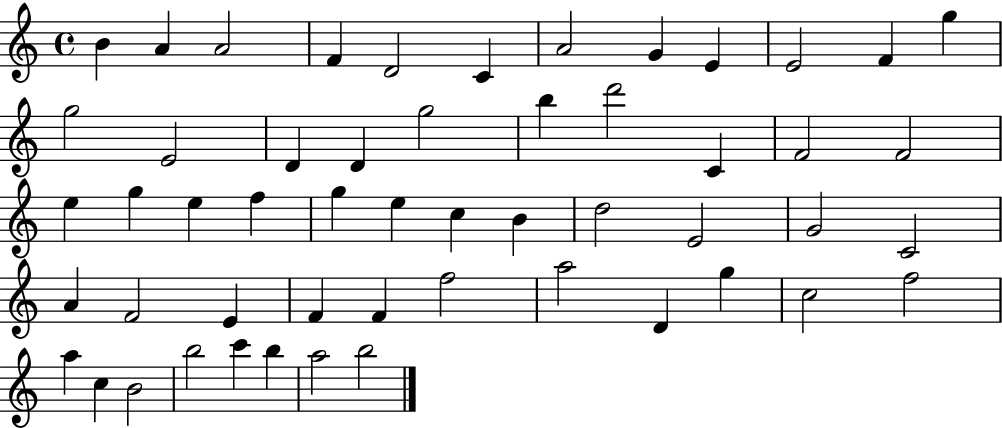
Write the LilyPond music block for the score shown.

{
  \clef treble
  \time 4/4
  \defaultTimeSignature
  \key c \major
  b'4 a'4 a'2 | f'4 d'2 c'4 | a'2 g'4 e'4 | e'2 f'4 g''4 | \break g''2 e'2 | d'4 d'4 g''2 | b''4 d'''2 c'4 | f'2 f'2 | \break e''4 g''4 e''4 f''4 | g''4 e''4 c''4 b'4 | d''2 e'2 | g'2 c'2 | \break a'4 f'2 e'4 | f'4 f'4 f''2 | a''2 d'4 g''4 | c''2 f''2 | \break a''4 c''4 b'2 | b''2 c'''4 b''4 | a''2 b''2 | \bar "|."
}